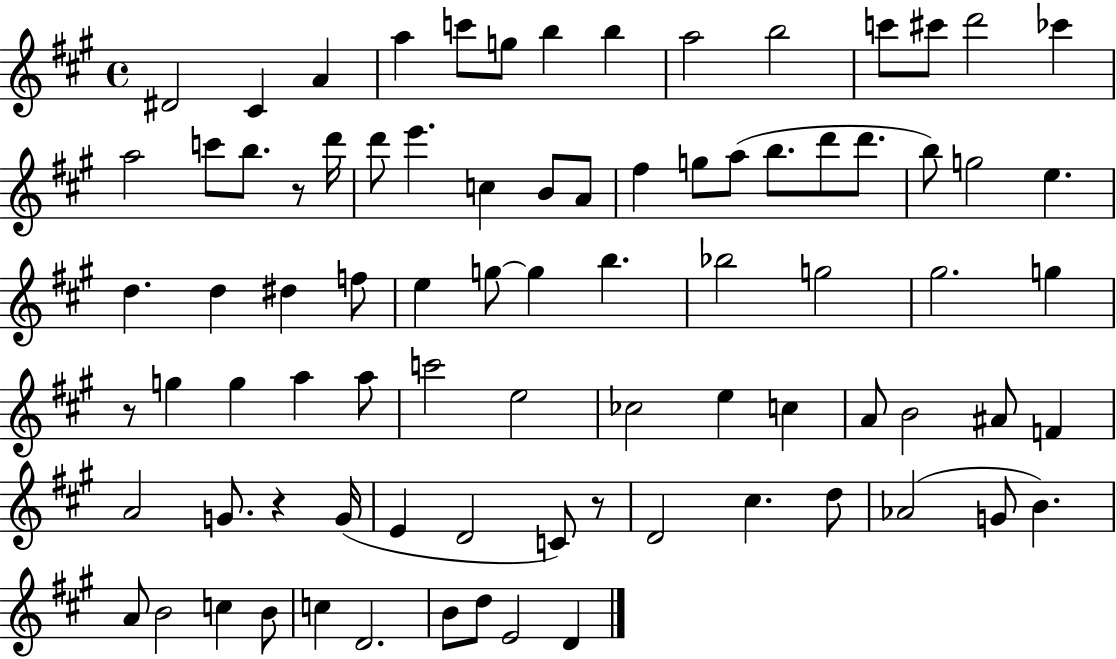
{
  \clef treble
  \time 4/4
  \defaultTimeSignature
  \key a \major
  dis'2 cis'4 a'4 | a''4 c'''8 g''8 b''4 b''4 | a''2 b''2 | c'''8 cis'''8 d'''2 ces'''4 | \break a''2 c'''8 b''8. r8 d'''16 | d'''8 e'''4. c''4 b'8 a'8 | fis''4 g''8 a''8( b''8. d'''8 d'''8. | b''8) g''2 e''4. | \break d''4. d''4 dis''4 f''8 | e''4 g''8~ g''4 b''4. | bes''2 g''2 | gis''2. g''4 | \break r8 g''4 g''4 a''4 a''8 | c'''2 e''2 | ces''2 e''4 c''4 | a'8 b'2 ais'8 f'4 | \break a'2 g'8. r4 g'16( | e'4 d'2 c'8) r8 | d'2 cis''4. d''8 | aes'2( g'8 b'4.) | \break a'8 b'2 c''4 b'8 | c''4 d'2. | b'8 d''8 e'2 d'4 | \bar "|."
}